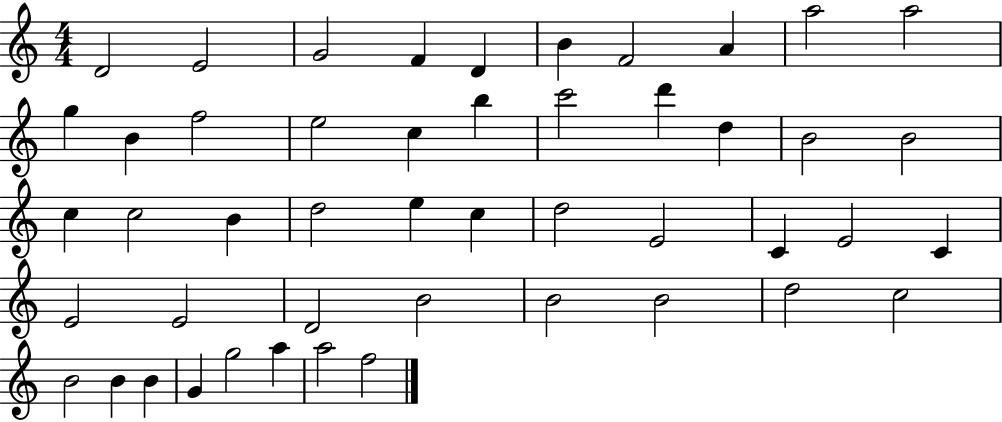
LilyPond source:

{
  \clef treble
  \numericTimeSignature
  \time 4/4
  \key c \major
  d'2 e'2 | g'2 f'4 d'4 | b'4 f'2 a'4 | a''2 a''2 | \break g''4 b'4 f''2 | e''2 c''4 b''4 | c'''2 d'''4 d''4 | b'2 b'2 | \break c''4 c''2 b'4 | d''2 e''4 c''4 | d''2 e'2 | c'4 e'2 c'4 | \break e'2 e'2 | d'2 b'2 | b'2 b'2 | d''2 c''2 | \break b'2 b'4 b'4 | g'4 g''2 a''4 | a''2 f''2 | \bar "|."
}